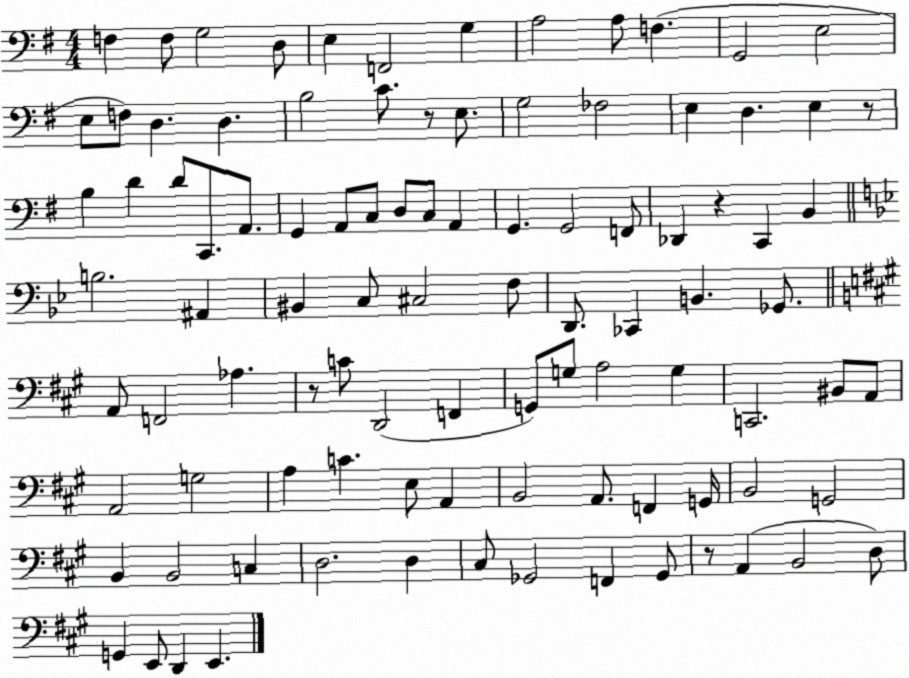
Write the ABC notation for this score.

X:1
T:
M:4/4
L:1/8
K:G clef=bass
=F,2 =F, G,4 D, | E,2 =F,,4 G,2 | A,4 A, (=F,3 | G,,4 E,4 |
E, =F,) D,3 D,3 | B,4 C3/2 z E,3/2 | G,4 _F,4 | E,2 D,3 E,2 z |
B,2 D2 D C,,3/2 A,,3/2 | G,,2 A,, C, D, C, A,,2 | G,,3 G,,4 =F,, | _D,,2 z2 C,,2 B,,2 ||
K:Bb clef=bass
=B,6 ^A,,2 | ^B,,2 C, ^C,4 F, | D,,3/2 _C,,2 =B,,3 _G,,3/2 ||
K:A clef=bass
A,, =F,,4 _A,3 | z =C (D,,4 =F,,2 | =G,,) =G, A,4 =G,2 | =C,,6 ^B,, A,, |
A,,4 =G,4 | A,2 =C3 E, A,,2 | B,,4 A,,3/2 =F,,2 =G,,/2 | B,,4 =G,,4 |
B,,2 B,,4 =C,2 | D,6 D,2 | C, _G,,4 =F,,2 _G,, | z (A,,2 B,,4 D,) |
=G,,2 E,, D,,2 E,,3 |]